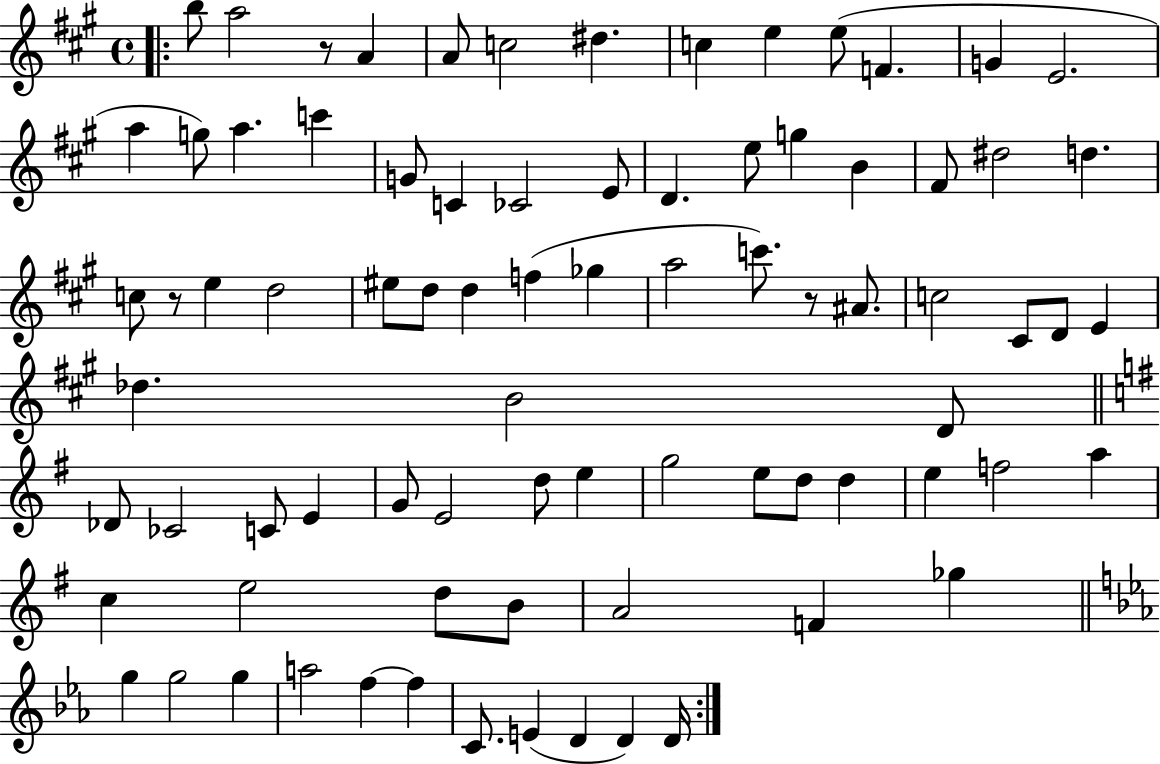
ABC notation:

X:1
T:
M:C
L:1/8
K:A
|: b a4 z A2 | A =c4 ^d3 | =c2 e2 (e =F3 | =G2 E6 |
a2 =g) a3 =c'2 | =G =C2 _C4 E | D3 e =g2 B2 | F ^d4 =d3 |
=c z e2 d4 | ^e d d2 (=f2 _g2 | a4 =c'3/2) z ^A3/2 | =c4 ^C D E2 |
_d3 B4 =D ||
K:Em
_D _C4 =C E2 | G E4 d e2 | g4 e d d2 | e2 =f4 a2 |
c2 e4 d B | A4 =F2 _g2 ||
K:Eb
g2 g4 g2 | =a4 f2- f2 | C3/2 (=E2 D2 D2) D/2 :|